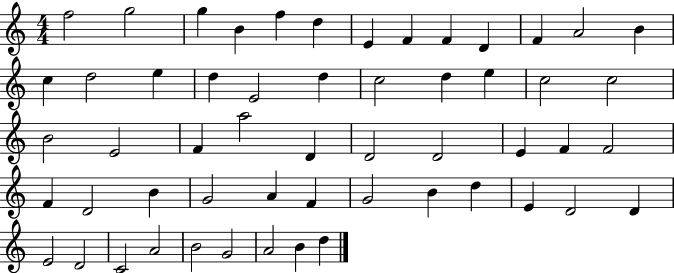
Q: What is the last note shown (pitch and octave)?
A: D5